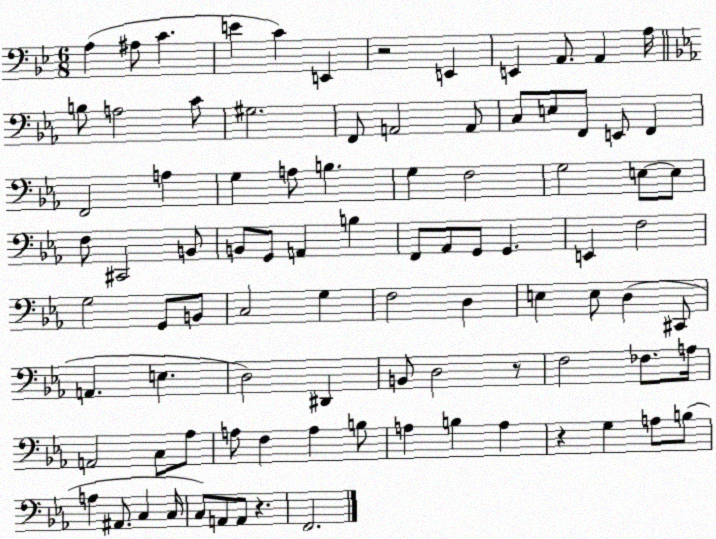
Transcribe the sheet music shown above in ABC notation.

X:1
T:
M:6/8
L:1/8
K:Bb clef=bass
(A,2 ^A, C3 | =E2 C2) =E,,2 | z4 =E,,2 | =E,,2 A,,3/2 A,,2 A,/2 ||
K:Eb clef=bass
=B, =A,4 C | ^G,6 | F,, =A,,4 =A,, | C, =E, F,, =E,, F,,2 |
F,,4 =A,2 | G,2 =A, =B,3 | G,2 F,4 | G,4 =E,- =E, |
F, ^C,,4 =B,, | =B,, G,, =A,,2 =B,2 | F,, A,, G,, G,,3 | =E,,2 F,4 |
G,4 G,, =B,, | C,4 G,2 | F,4 D,2 | =E,2 =E, (D,2 ^C,, |
=A,,3 =E,3 | D,4) ^D,,2 | =B,, D,4 z | F,4 _F,3/2 =A,/2 |
=A,,4 C, _A, | =A, F,2 =A,2 =B, | =A,2 =B,2 =A,2 | z2 G,2 =A, (=B, |
=A,2 ^A,,3/2 C,2 C,/2 | C,) =A,, =A,, z3 | F,,6 |]